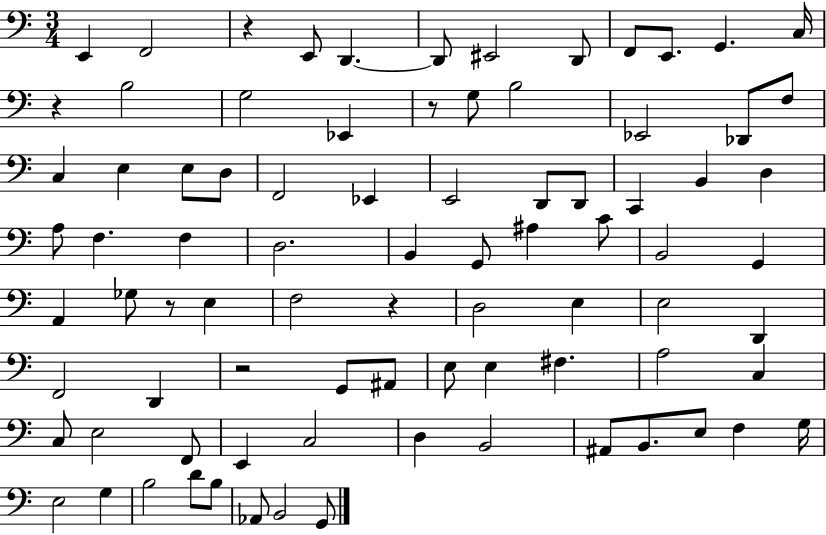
E2/q F2/h R/q E2/e D2/q. D2/e E#2/h D2/e F2/e E2/e. G2/q. C3/s R/q B3/h G3/h Eb2/q R/e G3/e B3/h Eb2/h Db2/e F3/e C3/q E3/q E3/e D3/e F2/h Eb2/q E2/h D2/e D2/e C2/q B2/q D3/q A3/e F3/q. F3/q D3/h. B2/q G2/e A#3/q C4/e B2/h G2/q A2/q Gb3/e R/e E3/q F3/h R/q D3/h E3/q E3/h D2/q F2/h D2/q R/h G2/e A#2/e E3/e E3/q F#3/q. A3/h C3/q C3/e E3/h F2/e E2/q C3/h D3/q B2/h A#2/e B2/e. E3/e F3/q G3/s E3/h G3/q B3/h D4/e B3/e Ab2/e B2/h G2/e